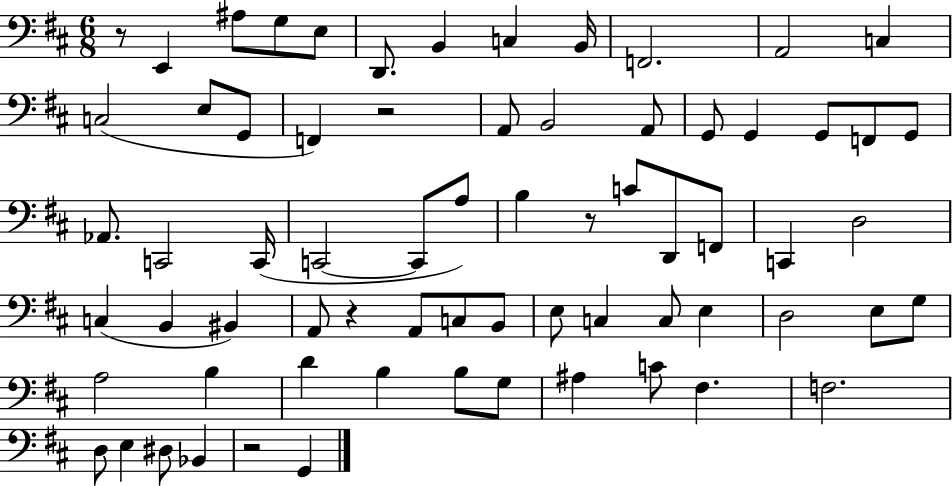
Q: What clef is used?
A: bass